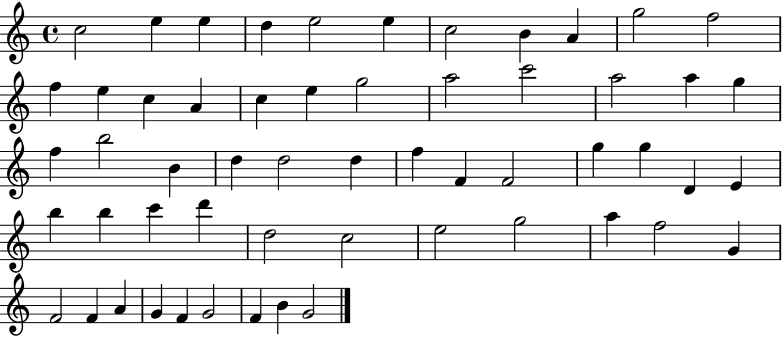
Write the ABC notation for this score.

X:1
T:
M:C
L:1/8
K:C
c4 e2 e2 | d2 e4 e2 | c4 B2 A2 | g4 f4 |
f2 e2 c2 A2 | c2 e2 g4 | a4 c'4 | a4 a2 g2 |
f2 b4 B2 | d2 d4 d2 | f2 F2 F4 | g2 g2 D2 E2 |
b2 b2 c'2 d'2 | d4 c4 | e4 g4 | a2 f4 G2 |
F4 F2 A2 | G2 F2 G4 | F2 B2 G4 |]